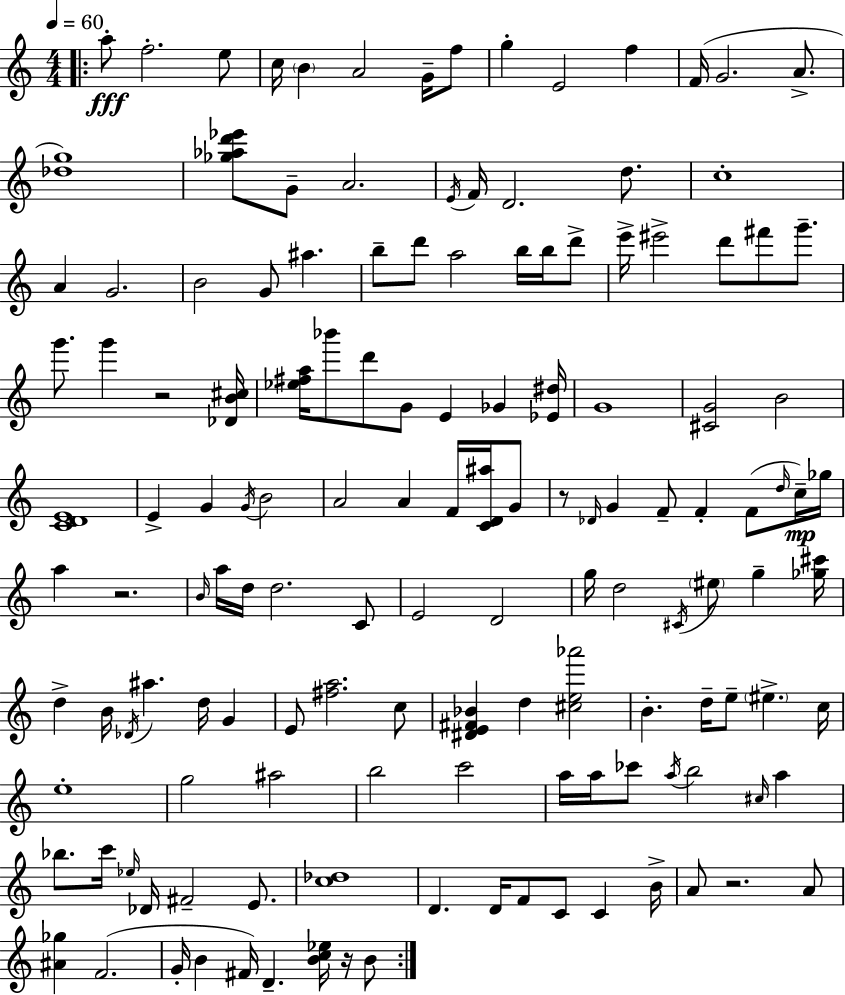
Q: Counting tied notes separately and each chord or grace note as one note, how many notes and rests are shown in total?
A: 141